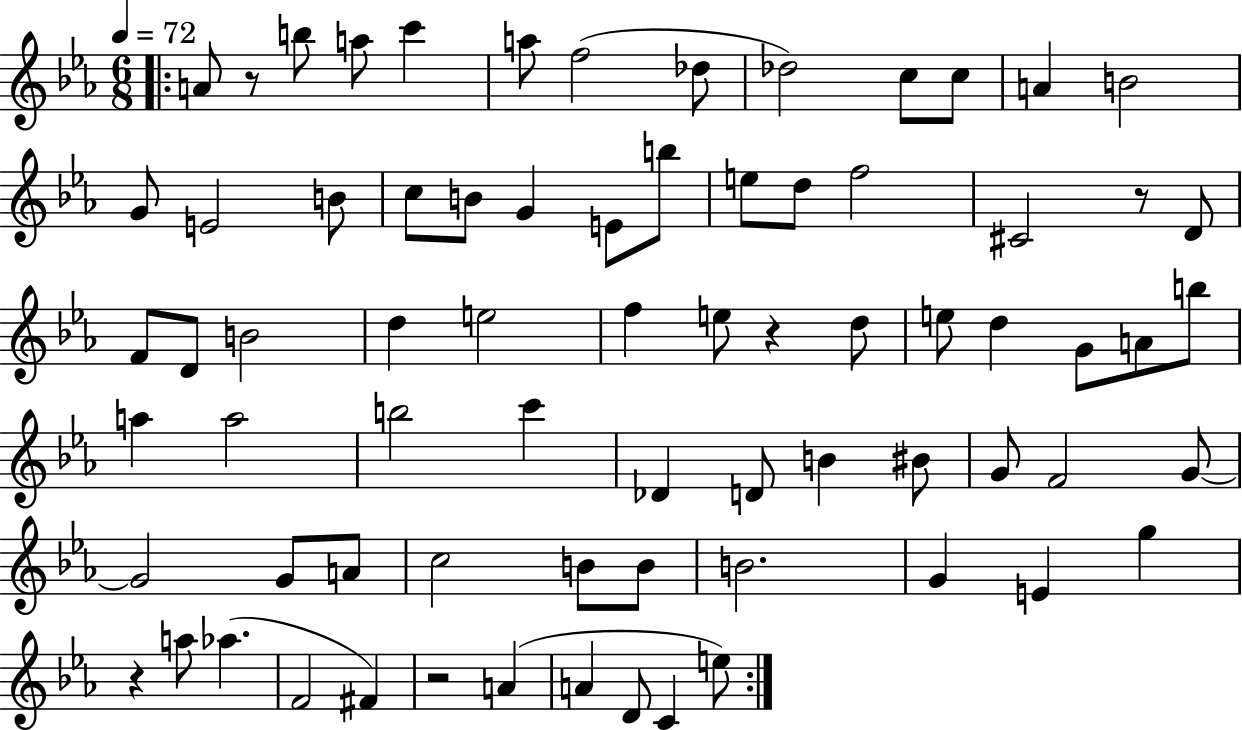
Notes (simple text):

A4/e R/e B5/e A5/e C6/q A5/e F5/h Db5/e Db5/h C5/e C5/e A4/q B4/h G4/e E4/h B4/e C5/e B4/e G4/q E4/e B5/e E5/e D5/e F5/h C#4/h R/e D4/e F4/e D4/e B4/h D5/q E5/h F5/q E5/e R/q D5/e E5/e D5/q G4/e A4/e B5/e A5/q A5/h B5/h C6/q Db4/q D4/e B4/q B#4/e G4/e F4/h G4/e G4/h G4/e A4/e C5/h B4/e B4/e B4/h. G4/q E4/q G5/q R/q A5/e Ab5/q. F4/h F#4/q R/h A4/q A4/q D4/e C4/q E5/e